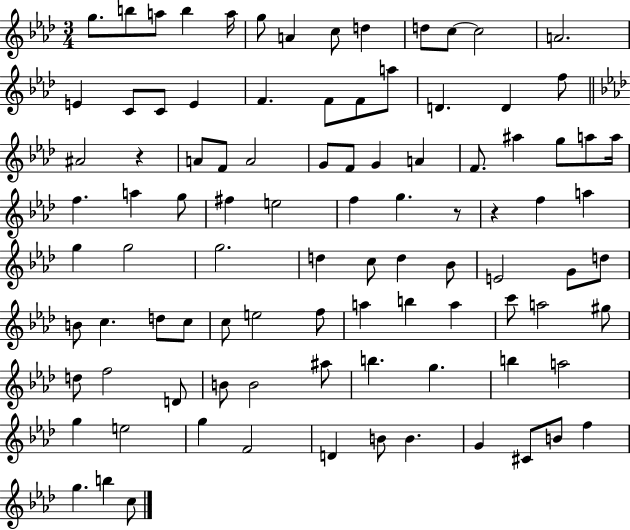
{
  \clef treble
  \numericTimeSignature
  \time 3/4
  \key aes \major
  g''8. b''8 a''8 b''4 a''16 | g''8 a'4 c''8 d''4 | d''8 c''8~ c''2 | a'2. | \break e'4 c'8 c'8 e'4 | f'4. f'8 f'8 a''8 | d'4. d'4 f''8 | \bar "||" \break \key f \minor ais'2 r4 | a'8 f'8 a'2 | g'8 f'8 g'4 a'4 | f'8. ais''4 g''8 a''8 a''16 | \break f''4. a''4 g''8 | fis''4 e''2 | f''4 g''4. r8 | r4 f''4 a''4 | \break g''4 g''2 | g''2. | d''4 c''8 d''4 bes'8 | e'2 g'8 d''8 | \break b'8 c''4. d''8 c''8 | c''8 e''2 f''8 | a''4 b''4 a''4 | c'''8 a''2 gis''8 | \break d''8 f''2 d'8 | b'8 b'2 ais''8 | b''4. g''4. | b''4 a''2 | \break g''4 e''2 | g''4 f'2 | d'4 b'8 b'4. | g'4 cis'8 b'8 f''4 | \break g''4. b''4 c''8 | \bar "|."
}